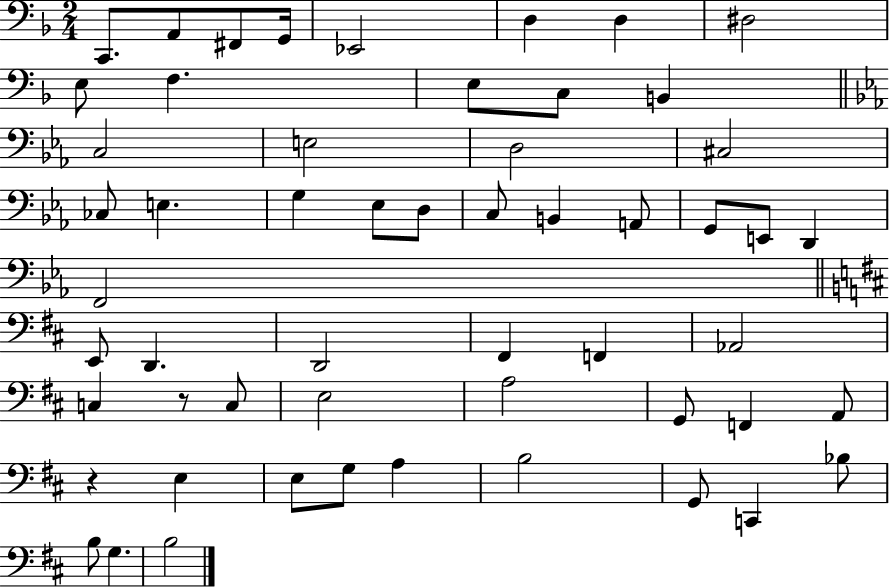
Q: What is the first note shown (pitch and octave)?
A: C2